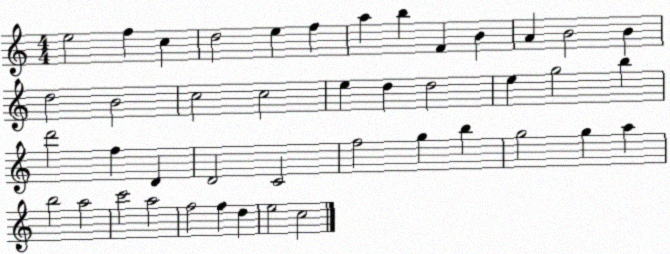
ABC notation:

X:1
T:
M:4/4
L:1/8
K:C
e4 f2 c2 | d4 e2 f2 | a2 b2 F2 B2 | A2 B4 B2 |
d4 B4 | c4 c4 | e2 d2 d4 | e2 g4 b2 |
d'4 f2 D2 | D4 C4 | f4 g2 b2 | g4 g2 a2 |
b4 a4 | c'4 a4 | f4 f2 d2 | e4 c4 |]